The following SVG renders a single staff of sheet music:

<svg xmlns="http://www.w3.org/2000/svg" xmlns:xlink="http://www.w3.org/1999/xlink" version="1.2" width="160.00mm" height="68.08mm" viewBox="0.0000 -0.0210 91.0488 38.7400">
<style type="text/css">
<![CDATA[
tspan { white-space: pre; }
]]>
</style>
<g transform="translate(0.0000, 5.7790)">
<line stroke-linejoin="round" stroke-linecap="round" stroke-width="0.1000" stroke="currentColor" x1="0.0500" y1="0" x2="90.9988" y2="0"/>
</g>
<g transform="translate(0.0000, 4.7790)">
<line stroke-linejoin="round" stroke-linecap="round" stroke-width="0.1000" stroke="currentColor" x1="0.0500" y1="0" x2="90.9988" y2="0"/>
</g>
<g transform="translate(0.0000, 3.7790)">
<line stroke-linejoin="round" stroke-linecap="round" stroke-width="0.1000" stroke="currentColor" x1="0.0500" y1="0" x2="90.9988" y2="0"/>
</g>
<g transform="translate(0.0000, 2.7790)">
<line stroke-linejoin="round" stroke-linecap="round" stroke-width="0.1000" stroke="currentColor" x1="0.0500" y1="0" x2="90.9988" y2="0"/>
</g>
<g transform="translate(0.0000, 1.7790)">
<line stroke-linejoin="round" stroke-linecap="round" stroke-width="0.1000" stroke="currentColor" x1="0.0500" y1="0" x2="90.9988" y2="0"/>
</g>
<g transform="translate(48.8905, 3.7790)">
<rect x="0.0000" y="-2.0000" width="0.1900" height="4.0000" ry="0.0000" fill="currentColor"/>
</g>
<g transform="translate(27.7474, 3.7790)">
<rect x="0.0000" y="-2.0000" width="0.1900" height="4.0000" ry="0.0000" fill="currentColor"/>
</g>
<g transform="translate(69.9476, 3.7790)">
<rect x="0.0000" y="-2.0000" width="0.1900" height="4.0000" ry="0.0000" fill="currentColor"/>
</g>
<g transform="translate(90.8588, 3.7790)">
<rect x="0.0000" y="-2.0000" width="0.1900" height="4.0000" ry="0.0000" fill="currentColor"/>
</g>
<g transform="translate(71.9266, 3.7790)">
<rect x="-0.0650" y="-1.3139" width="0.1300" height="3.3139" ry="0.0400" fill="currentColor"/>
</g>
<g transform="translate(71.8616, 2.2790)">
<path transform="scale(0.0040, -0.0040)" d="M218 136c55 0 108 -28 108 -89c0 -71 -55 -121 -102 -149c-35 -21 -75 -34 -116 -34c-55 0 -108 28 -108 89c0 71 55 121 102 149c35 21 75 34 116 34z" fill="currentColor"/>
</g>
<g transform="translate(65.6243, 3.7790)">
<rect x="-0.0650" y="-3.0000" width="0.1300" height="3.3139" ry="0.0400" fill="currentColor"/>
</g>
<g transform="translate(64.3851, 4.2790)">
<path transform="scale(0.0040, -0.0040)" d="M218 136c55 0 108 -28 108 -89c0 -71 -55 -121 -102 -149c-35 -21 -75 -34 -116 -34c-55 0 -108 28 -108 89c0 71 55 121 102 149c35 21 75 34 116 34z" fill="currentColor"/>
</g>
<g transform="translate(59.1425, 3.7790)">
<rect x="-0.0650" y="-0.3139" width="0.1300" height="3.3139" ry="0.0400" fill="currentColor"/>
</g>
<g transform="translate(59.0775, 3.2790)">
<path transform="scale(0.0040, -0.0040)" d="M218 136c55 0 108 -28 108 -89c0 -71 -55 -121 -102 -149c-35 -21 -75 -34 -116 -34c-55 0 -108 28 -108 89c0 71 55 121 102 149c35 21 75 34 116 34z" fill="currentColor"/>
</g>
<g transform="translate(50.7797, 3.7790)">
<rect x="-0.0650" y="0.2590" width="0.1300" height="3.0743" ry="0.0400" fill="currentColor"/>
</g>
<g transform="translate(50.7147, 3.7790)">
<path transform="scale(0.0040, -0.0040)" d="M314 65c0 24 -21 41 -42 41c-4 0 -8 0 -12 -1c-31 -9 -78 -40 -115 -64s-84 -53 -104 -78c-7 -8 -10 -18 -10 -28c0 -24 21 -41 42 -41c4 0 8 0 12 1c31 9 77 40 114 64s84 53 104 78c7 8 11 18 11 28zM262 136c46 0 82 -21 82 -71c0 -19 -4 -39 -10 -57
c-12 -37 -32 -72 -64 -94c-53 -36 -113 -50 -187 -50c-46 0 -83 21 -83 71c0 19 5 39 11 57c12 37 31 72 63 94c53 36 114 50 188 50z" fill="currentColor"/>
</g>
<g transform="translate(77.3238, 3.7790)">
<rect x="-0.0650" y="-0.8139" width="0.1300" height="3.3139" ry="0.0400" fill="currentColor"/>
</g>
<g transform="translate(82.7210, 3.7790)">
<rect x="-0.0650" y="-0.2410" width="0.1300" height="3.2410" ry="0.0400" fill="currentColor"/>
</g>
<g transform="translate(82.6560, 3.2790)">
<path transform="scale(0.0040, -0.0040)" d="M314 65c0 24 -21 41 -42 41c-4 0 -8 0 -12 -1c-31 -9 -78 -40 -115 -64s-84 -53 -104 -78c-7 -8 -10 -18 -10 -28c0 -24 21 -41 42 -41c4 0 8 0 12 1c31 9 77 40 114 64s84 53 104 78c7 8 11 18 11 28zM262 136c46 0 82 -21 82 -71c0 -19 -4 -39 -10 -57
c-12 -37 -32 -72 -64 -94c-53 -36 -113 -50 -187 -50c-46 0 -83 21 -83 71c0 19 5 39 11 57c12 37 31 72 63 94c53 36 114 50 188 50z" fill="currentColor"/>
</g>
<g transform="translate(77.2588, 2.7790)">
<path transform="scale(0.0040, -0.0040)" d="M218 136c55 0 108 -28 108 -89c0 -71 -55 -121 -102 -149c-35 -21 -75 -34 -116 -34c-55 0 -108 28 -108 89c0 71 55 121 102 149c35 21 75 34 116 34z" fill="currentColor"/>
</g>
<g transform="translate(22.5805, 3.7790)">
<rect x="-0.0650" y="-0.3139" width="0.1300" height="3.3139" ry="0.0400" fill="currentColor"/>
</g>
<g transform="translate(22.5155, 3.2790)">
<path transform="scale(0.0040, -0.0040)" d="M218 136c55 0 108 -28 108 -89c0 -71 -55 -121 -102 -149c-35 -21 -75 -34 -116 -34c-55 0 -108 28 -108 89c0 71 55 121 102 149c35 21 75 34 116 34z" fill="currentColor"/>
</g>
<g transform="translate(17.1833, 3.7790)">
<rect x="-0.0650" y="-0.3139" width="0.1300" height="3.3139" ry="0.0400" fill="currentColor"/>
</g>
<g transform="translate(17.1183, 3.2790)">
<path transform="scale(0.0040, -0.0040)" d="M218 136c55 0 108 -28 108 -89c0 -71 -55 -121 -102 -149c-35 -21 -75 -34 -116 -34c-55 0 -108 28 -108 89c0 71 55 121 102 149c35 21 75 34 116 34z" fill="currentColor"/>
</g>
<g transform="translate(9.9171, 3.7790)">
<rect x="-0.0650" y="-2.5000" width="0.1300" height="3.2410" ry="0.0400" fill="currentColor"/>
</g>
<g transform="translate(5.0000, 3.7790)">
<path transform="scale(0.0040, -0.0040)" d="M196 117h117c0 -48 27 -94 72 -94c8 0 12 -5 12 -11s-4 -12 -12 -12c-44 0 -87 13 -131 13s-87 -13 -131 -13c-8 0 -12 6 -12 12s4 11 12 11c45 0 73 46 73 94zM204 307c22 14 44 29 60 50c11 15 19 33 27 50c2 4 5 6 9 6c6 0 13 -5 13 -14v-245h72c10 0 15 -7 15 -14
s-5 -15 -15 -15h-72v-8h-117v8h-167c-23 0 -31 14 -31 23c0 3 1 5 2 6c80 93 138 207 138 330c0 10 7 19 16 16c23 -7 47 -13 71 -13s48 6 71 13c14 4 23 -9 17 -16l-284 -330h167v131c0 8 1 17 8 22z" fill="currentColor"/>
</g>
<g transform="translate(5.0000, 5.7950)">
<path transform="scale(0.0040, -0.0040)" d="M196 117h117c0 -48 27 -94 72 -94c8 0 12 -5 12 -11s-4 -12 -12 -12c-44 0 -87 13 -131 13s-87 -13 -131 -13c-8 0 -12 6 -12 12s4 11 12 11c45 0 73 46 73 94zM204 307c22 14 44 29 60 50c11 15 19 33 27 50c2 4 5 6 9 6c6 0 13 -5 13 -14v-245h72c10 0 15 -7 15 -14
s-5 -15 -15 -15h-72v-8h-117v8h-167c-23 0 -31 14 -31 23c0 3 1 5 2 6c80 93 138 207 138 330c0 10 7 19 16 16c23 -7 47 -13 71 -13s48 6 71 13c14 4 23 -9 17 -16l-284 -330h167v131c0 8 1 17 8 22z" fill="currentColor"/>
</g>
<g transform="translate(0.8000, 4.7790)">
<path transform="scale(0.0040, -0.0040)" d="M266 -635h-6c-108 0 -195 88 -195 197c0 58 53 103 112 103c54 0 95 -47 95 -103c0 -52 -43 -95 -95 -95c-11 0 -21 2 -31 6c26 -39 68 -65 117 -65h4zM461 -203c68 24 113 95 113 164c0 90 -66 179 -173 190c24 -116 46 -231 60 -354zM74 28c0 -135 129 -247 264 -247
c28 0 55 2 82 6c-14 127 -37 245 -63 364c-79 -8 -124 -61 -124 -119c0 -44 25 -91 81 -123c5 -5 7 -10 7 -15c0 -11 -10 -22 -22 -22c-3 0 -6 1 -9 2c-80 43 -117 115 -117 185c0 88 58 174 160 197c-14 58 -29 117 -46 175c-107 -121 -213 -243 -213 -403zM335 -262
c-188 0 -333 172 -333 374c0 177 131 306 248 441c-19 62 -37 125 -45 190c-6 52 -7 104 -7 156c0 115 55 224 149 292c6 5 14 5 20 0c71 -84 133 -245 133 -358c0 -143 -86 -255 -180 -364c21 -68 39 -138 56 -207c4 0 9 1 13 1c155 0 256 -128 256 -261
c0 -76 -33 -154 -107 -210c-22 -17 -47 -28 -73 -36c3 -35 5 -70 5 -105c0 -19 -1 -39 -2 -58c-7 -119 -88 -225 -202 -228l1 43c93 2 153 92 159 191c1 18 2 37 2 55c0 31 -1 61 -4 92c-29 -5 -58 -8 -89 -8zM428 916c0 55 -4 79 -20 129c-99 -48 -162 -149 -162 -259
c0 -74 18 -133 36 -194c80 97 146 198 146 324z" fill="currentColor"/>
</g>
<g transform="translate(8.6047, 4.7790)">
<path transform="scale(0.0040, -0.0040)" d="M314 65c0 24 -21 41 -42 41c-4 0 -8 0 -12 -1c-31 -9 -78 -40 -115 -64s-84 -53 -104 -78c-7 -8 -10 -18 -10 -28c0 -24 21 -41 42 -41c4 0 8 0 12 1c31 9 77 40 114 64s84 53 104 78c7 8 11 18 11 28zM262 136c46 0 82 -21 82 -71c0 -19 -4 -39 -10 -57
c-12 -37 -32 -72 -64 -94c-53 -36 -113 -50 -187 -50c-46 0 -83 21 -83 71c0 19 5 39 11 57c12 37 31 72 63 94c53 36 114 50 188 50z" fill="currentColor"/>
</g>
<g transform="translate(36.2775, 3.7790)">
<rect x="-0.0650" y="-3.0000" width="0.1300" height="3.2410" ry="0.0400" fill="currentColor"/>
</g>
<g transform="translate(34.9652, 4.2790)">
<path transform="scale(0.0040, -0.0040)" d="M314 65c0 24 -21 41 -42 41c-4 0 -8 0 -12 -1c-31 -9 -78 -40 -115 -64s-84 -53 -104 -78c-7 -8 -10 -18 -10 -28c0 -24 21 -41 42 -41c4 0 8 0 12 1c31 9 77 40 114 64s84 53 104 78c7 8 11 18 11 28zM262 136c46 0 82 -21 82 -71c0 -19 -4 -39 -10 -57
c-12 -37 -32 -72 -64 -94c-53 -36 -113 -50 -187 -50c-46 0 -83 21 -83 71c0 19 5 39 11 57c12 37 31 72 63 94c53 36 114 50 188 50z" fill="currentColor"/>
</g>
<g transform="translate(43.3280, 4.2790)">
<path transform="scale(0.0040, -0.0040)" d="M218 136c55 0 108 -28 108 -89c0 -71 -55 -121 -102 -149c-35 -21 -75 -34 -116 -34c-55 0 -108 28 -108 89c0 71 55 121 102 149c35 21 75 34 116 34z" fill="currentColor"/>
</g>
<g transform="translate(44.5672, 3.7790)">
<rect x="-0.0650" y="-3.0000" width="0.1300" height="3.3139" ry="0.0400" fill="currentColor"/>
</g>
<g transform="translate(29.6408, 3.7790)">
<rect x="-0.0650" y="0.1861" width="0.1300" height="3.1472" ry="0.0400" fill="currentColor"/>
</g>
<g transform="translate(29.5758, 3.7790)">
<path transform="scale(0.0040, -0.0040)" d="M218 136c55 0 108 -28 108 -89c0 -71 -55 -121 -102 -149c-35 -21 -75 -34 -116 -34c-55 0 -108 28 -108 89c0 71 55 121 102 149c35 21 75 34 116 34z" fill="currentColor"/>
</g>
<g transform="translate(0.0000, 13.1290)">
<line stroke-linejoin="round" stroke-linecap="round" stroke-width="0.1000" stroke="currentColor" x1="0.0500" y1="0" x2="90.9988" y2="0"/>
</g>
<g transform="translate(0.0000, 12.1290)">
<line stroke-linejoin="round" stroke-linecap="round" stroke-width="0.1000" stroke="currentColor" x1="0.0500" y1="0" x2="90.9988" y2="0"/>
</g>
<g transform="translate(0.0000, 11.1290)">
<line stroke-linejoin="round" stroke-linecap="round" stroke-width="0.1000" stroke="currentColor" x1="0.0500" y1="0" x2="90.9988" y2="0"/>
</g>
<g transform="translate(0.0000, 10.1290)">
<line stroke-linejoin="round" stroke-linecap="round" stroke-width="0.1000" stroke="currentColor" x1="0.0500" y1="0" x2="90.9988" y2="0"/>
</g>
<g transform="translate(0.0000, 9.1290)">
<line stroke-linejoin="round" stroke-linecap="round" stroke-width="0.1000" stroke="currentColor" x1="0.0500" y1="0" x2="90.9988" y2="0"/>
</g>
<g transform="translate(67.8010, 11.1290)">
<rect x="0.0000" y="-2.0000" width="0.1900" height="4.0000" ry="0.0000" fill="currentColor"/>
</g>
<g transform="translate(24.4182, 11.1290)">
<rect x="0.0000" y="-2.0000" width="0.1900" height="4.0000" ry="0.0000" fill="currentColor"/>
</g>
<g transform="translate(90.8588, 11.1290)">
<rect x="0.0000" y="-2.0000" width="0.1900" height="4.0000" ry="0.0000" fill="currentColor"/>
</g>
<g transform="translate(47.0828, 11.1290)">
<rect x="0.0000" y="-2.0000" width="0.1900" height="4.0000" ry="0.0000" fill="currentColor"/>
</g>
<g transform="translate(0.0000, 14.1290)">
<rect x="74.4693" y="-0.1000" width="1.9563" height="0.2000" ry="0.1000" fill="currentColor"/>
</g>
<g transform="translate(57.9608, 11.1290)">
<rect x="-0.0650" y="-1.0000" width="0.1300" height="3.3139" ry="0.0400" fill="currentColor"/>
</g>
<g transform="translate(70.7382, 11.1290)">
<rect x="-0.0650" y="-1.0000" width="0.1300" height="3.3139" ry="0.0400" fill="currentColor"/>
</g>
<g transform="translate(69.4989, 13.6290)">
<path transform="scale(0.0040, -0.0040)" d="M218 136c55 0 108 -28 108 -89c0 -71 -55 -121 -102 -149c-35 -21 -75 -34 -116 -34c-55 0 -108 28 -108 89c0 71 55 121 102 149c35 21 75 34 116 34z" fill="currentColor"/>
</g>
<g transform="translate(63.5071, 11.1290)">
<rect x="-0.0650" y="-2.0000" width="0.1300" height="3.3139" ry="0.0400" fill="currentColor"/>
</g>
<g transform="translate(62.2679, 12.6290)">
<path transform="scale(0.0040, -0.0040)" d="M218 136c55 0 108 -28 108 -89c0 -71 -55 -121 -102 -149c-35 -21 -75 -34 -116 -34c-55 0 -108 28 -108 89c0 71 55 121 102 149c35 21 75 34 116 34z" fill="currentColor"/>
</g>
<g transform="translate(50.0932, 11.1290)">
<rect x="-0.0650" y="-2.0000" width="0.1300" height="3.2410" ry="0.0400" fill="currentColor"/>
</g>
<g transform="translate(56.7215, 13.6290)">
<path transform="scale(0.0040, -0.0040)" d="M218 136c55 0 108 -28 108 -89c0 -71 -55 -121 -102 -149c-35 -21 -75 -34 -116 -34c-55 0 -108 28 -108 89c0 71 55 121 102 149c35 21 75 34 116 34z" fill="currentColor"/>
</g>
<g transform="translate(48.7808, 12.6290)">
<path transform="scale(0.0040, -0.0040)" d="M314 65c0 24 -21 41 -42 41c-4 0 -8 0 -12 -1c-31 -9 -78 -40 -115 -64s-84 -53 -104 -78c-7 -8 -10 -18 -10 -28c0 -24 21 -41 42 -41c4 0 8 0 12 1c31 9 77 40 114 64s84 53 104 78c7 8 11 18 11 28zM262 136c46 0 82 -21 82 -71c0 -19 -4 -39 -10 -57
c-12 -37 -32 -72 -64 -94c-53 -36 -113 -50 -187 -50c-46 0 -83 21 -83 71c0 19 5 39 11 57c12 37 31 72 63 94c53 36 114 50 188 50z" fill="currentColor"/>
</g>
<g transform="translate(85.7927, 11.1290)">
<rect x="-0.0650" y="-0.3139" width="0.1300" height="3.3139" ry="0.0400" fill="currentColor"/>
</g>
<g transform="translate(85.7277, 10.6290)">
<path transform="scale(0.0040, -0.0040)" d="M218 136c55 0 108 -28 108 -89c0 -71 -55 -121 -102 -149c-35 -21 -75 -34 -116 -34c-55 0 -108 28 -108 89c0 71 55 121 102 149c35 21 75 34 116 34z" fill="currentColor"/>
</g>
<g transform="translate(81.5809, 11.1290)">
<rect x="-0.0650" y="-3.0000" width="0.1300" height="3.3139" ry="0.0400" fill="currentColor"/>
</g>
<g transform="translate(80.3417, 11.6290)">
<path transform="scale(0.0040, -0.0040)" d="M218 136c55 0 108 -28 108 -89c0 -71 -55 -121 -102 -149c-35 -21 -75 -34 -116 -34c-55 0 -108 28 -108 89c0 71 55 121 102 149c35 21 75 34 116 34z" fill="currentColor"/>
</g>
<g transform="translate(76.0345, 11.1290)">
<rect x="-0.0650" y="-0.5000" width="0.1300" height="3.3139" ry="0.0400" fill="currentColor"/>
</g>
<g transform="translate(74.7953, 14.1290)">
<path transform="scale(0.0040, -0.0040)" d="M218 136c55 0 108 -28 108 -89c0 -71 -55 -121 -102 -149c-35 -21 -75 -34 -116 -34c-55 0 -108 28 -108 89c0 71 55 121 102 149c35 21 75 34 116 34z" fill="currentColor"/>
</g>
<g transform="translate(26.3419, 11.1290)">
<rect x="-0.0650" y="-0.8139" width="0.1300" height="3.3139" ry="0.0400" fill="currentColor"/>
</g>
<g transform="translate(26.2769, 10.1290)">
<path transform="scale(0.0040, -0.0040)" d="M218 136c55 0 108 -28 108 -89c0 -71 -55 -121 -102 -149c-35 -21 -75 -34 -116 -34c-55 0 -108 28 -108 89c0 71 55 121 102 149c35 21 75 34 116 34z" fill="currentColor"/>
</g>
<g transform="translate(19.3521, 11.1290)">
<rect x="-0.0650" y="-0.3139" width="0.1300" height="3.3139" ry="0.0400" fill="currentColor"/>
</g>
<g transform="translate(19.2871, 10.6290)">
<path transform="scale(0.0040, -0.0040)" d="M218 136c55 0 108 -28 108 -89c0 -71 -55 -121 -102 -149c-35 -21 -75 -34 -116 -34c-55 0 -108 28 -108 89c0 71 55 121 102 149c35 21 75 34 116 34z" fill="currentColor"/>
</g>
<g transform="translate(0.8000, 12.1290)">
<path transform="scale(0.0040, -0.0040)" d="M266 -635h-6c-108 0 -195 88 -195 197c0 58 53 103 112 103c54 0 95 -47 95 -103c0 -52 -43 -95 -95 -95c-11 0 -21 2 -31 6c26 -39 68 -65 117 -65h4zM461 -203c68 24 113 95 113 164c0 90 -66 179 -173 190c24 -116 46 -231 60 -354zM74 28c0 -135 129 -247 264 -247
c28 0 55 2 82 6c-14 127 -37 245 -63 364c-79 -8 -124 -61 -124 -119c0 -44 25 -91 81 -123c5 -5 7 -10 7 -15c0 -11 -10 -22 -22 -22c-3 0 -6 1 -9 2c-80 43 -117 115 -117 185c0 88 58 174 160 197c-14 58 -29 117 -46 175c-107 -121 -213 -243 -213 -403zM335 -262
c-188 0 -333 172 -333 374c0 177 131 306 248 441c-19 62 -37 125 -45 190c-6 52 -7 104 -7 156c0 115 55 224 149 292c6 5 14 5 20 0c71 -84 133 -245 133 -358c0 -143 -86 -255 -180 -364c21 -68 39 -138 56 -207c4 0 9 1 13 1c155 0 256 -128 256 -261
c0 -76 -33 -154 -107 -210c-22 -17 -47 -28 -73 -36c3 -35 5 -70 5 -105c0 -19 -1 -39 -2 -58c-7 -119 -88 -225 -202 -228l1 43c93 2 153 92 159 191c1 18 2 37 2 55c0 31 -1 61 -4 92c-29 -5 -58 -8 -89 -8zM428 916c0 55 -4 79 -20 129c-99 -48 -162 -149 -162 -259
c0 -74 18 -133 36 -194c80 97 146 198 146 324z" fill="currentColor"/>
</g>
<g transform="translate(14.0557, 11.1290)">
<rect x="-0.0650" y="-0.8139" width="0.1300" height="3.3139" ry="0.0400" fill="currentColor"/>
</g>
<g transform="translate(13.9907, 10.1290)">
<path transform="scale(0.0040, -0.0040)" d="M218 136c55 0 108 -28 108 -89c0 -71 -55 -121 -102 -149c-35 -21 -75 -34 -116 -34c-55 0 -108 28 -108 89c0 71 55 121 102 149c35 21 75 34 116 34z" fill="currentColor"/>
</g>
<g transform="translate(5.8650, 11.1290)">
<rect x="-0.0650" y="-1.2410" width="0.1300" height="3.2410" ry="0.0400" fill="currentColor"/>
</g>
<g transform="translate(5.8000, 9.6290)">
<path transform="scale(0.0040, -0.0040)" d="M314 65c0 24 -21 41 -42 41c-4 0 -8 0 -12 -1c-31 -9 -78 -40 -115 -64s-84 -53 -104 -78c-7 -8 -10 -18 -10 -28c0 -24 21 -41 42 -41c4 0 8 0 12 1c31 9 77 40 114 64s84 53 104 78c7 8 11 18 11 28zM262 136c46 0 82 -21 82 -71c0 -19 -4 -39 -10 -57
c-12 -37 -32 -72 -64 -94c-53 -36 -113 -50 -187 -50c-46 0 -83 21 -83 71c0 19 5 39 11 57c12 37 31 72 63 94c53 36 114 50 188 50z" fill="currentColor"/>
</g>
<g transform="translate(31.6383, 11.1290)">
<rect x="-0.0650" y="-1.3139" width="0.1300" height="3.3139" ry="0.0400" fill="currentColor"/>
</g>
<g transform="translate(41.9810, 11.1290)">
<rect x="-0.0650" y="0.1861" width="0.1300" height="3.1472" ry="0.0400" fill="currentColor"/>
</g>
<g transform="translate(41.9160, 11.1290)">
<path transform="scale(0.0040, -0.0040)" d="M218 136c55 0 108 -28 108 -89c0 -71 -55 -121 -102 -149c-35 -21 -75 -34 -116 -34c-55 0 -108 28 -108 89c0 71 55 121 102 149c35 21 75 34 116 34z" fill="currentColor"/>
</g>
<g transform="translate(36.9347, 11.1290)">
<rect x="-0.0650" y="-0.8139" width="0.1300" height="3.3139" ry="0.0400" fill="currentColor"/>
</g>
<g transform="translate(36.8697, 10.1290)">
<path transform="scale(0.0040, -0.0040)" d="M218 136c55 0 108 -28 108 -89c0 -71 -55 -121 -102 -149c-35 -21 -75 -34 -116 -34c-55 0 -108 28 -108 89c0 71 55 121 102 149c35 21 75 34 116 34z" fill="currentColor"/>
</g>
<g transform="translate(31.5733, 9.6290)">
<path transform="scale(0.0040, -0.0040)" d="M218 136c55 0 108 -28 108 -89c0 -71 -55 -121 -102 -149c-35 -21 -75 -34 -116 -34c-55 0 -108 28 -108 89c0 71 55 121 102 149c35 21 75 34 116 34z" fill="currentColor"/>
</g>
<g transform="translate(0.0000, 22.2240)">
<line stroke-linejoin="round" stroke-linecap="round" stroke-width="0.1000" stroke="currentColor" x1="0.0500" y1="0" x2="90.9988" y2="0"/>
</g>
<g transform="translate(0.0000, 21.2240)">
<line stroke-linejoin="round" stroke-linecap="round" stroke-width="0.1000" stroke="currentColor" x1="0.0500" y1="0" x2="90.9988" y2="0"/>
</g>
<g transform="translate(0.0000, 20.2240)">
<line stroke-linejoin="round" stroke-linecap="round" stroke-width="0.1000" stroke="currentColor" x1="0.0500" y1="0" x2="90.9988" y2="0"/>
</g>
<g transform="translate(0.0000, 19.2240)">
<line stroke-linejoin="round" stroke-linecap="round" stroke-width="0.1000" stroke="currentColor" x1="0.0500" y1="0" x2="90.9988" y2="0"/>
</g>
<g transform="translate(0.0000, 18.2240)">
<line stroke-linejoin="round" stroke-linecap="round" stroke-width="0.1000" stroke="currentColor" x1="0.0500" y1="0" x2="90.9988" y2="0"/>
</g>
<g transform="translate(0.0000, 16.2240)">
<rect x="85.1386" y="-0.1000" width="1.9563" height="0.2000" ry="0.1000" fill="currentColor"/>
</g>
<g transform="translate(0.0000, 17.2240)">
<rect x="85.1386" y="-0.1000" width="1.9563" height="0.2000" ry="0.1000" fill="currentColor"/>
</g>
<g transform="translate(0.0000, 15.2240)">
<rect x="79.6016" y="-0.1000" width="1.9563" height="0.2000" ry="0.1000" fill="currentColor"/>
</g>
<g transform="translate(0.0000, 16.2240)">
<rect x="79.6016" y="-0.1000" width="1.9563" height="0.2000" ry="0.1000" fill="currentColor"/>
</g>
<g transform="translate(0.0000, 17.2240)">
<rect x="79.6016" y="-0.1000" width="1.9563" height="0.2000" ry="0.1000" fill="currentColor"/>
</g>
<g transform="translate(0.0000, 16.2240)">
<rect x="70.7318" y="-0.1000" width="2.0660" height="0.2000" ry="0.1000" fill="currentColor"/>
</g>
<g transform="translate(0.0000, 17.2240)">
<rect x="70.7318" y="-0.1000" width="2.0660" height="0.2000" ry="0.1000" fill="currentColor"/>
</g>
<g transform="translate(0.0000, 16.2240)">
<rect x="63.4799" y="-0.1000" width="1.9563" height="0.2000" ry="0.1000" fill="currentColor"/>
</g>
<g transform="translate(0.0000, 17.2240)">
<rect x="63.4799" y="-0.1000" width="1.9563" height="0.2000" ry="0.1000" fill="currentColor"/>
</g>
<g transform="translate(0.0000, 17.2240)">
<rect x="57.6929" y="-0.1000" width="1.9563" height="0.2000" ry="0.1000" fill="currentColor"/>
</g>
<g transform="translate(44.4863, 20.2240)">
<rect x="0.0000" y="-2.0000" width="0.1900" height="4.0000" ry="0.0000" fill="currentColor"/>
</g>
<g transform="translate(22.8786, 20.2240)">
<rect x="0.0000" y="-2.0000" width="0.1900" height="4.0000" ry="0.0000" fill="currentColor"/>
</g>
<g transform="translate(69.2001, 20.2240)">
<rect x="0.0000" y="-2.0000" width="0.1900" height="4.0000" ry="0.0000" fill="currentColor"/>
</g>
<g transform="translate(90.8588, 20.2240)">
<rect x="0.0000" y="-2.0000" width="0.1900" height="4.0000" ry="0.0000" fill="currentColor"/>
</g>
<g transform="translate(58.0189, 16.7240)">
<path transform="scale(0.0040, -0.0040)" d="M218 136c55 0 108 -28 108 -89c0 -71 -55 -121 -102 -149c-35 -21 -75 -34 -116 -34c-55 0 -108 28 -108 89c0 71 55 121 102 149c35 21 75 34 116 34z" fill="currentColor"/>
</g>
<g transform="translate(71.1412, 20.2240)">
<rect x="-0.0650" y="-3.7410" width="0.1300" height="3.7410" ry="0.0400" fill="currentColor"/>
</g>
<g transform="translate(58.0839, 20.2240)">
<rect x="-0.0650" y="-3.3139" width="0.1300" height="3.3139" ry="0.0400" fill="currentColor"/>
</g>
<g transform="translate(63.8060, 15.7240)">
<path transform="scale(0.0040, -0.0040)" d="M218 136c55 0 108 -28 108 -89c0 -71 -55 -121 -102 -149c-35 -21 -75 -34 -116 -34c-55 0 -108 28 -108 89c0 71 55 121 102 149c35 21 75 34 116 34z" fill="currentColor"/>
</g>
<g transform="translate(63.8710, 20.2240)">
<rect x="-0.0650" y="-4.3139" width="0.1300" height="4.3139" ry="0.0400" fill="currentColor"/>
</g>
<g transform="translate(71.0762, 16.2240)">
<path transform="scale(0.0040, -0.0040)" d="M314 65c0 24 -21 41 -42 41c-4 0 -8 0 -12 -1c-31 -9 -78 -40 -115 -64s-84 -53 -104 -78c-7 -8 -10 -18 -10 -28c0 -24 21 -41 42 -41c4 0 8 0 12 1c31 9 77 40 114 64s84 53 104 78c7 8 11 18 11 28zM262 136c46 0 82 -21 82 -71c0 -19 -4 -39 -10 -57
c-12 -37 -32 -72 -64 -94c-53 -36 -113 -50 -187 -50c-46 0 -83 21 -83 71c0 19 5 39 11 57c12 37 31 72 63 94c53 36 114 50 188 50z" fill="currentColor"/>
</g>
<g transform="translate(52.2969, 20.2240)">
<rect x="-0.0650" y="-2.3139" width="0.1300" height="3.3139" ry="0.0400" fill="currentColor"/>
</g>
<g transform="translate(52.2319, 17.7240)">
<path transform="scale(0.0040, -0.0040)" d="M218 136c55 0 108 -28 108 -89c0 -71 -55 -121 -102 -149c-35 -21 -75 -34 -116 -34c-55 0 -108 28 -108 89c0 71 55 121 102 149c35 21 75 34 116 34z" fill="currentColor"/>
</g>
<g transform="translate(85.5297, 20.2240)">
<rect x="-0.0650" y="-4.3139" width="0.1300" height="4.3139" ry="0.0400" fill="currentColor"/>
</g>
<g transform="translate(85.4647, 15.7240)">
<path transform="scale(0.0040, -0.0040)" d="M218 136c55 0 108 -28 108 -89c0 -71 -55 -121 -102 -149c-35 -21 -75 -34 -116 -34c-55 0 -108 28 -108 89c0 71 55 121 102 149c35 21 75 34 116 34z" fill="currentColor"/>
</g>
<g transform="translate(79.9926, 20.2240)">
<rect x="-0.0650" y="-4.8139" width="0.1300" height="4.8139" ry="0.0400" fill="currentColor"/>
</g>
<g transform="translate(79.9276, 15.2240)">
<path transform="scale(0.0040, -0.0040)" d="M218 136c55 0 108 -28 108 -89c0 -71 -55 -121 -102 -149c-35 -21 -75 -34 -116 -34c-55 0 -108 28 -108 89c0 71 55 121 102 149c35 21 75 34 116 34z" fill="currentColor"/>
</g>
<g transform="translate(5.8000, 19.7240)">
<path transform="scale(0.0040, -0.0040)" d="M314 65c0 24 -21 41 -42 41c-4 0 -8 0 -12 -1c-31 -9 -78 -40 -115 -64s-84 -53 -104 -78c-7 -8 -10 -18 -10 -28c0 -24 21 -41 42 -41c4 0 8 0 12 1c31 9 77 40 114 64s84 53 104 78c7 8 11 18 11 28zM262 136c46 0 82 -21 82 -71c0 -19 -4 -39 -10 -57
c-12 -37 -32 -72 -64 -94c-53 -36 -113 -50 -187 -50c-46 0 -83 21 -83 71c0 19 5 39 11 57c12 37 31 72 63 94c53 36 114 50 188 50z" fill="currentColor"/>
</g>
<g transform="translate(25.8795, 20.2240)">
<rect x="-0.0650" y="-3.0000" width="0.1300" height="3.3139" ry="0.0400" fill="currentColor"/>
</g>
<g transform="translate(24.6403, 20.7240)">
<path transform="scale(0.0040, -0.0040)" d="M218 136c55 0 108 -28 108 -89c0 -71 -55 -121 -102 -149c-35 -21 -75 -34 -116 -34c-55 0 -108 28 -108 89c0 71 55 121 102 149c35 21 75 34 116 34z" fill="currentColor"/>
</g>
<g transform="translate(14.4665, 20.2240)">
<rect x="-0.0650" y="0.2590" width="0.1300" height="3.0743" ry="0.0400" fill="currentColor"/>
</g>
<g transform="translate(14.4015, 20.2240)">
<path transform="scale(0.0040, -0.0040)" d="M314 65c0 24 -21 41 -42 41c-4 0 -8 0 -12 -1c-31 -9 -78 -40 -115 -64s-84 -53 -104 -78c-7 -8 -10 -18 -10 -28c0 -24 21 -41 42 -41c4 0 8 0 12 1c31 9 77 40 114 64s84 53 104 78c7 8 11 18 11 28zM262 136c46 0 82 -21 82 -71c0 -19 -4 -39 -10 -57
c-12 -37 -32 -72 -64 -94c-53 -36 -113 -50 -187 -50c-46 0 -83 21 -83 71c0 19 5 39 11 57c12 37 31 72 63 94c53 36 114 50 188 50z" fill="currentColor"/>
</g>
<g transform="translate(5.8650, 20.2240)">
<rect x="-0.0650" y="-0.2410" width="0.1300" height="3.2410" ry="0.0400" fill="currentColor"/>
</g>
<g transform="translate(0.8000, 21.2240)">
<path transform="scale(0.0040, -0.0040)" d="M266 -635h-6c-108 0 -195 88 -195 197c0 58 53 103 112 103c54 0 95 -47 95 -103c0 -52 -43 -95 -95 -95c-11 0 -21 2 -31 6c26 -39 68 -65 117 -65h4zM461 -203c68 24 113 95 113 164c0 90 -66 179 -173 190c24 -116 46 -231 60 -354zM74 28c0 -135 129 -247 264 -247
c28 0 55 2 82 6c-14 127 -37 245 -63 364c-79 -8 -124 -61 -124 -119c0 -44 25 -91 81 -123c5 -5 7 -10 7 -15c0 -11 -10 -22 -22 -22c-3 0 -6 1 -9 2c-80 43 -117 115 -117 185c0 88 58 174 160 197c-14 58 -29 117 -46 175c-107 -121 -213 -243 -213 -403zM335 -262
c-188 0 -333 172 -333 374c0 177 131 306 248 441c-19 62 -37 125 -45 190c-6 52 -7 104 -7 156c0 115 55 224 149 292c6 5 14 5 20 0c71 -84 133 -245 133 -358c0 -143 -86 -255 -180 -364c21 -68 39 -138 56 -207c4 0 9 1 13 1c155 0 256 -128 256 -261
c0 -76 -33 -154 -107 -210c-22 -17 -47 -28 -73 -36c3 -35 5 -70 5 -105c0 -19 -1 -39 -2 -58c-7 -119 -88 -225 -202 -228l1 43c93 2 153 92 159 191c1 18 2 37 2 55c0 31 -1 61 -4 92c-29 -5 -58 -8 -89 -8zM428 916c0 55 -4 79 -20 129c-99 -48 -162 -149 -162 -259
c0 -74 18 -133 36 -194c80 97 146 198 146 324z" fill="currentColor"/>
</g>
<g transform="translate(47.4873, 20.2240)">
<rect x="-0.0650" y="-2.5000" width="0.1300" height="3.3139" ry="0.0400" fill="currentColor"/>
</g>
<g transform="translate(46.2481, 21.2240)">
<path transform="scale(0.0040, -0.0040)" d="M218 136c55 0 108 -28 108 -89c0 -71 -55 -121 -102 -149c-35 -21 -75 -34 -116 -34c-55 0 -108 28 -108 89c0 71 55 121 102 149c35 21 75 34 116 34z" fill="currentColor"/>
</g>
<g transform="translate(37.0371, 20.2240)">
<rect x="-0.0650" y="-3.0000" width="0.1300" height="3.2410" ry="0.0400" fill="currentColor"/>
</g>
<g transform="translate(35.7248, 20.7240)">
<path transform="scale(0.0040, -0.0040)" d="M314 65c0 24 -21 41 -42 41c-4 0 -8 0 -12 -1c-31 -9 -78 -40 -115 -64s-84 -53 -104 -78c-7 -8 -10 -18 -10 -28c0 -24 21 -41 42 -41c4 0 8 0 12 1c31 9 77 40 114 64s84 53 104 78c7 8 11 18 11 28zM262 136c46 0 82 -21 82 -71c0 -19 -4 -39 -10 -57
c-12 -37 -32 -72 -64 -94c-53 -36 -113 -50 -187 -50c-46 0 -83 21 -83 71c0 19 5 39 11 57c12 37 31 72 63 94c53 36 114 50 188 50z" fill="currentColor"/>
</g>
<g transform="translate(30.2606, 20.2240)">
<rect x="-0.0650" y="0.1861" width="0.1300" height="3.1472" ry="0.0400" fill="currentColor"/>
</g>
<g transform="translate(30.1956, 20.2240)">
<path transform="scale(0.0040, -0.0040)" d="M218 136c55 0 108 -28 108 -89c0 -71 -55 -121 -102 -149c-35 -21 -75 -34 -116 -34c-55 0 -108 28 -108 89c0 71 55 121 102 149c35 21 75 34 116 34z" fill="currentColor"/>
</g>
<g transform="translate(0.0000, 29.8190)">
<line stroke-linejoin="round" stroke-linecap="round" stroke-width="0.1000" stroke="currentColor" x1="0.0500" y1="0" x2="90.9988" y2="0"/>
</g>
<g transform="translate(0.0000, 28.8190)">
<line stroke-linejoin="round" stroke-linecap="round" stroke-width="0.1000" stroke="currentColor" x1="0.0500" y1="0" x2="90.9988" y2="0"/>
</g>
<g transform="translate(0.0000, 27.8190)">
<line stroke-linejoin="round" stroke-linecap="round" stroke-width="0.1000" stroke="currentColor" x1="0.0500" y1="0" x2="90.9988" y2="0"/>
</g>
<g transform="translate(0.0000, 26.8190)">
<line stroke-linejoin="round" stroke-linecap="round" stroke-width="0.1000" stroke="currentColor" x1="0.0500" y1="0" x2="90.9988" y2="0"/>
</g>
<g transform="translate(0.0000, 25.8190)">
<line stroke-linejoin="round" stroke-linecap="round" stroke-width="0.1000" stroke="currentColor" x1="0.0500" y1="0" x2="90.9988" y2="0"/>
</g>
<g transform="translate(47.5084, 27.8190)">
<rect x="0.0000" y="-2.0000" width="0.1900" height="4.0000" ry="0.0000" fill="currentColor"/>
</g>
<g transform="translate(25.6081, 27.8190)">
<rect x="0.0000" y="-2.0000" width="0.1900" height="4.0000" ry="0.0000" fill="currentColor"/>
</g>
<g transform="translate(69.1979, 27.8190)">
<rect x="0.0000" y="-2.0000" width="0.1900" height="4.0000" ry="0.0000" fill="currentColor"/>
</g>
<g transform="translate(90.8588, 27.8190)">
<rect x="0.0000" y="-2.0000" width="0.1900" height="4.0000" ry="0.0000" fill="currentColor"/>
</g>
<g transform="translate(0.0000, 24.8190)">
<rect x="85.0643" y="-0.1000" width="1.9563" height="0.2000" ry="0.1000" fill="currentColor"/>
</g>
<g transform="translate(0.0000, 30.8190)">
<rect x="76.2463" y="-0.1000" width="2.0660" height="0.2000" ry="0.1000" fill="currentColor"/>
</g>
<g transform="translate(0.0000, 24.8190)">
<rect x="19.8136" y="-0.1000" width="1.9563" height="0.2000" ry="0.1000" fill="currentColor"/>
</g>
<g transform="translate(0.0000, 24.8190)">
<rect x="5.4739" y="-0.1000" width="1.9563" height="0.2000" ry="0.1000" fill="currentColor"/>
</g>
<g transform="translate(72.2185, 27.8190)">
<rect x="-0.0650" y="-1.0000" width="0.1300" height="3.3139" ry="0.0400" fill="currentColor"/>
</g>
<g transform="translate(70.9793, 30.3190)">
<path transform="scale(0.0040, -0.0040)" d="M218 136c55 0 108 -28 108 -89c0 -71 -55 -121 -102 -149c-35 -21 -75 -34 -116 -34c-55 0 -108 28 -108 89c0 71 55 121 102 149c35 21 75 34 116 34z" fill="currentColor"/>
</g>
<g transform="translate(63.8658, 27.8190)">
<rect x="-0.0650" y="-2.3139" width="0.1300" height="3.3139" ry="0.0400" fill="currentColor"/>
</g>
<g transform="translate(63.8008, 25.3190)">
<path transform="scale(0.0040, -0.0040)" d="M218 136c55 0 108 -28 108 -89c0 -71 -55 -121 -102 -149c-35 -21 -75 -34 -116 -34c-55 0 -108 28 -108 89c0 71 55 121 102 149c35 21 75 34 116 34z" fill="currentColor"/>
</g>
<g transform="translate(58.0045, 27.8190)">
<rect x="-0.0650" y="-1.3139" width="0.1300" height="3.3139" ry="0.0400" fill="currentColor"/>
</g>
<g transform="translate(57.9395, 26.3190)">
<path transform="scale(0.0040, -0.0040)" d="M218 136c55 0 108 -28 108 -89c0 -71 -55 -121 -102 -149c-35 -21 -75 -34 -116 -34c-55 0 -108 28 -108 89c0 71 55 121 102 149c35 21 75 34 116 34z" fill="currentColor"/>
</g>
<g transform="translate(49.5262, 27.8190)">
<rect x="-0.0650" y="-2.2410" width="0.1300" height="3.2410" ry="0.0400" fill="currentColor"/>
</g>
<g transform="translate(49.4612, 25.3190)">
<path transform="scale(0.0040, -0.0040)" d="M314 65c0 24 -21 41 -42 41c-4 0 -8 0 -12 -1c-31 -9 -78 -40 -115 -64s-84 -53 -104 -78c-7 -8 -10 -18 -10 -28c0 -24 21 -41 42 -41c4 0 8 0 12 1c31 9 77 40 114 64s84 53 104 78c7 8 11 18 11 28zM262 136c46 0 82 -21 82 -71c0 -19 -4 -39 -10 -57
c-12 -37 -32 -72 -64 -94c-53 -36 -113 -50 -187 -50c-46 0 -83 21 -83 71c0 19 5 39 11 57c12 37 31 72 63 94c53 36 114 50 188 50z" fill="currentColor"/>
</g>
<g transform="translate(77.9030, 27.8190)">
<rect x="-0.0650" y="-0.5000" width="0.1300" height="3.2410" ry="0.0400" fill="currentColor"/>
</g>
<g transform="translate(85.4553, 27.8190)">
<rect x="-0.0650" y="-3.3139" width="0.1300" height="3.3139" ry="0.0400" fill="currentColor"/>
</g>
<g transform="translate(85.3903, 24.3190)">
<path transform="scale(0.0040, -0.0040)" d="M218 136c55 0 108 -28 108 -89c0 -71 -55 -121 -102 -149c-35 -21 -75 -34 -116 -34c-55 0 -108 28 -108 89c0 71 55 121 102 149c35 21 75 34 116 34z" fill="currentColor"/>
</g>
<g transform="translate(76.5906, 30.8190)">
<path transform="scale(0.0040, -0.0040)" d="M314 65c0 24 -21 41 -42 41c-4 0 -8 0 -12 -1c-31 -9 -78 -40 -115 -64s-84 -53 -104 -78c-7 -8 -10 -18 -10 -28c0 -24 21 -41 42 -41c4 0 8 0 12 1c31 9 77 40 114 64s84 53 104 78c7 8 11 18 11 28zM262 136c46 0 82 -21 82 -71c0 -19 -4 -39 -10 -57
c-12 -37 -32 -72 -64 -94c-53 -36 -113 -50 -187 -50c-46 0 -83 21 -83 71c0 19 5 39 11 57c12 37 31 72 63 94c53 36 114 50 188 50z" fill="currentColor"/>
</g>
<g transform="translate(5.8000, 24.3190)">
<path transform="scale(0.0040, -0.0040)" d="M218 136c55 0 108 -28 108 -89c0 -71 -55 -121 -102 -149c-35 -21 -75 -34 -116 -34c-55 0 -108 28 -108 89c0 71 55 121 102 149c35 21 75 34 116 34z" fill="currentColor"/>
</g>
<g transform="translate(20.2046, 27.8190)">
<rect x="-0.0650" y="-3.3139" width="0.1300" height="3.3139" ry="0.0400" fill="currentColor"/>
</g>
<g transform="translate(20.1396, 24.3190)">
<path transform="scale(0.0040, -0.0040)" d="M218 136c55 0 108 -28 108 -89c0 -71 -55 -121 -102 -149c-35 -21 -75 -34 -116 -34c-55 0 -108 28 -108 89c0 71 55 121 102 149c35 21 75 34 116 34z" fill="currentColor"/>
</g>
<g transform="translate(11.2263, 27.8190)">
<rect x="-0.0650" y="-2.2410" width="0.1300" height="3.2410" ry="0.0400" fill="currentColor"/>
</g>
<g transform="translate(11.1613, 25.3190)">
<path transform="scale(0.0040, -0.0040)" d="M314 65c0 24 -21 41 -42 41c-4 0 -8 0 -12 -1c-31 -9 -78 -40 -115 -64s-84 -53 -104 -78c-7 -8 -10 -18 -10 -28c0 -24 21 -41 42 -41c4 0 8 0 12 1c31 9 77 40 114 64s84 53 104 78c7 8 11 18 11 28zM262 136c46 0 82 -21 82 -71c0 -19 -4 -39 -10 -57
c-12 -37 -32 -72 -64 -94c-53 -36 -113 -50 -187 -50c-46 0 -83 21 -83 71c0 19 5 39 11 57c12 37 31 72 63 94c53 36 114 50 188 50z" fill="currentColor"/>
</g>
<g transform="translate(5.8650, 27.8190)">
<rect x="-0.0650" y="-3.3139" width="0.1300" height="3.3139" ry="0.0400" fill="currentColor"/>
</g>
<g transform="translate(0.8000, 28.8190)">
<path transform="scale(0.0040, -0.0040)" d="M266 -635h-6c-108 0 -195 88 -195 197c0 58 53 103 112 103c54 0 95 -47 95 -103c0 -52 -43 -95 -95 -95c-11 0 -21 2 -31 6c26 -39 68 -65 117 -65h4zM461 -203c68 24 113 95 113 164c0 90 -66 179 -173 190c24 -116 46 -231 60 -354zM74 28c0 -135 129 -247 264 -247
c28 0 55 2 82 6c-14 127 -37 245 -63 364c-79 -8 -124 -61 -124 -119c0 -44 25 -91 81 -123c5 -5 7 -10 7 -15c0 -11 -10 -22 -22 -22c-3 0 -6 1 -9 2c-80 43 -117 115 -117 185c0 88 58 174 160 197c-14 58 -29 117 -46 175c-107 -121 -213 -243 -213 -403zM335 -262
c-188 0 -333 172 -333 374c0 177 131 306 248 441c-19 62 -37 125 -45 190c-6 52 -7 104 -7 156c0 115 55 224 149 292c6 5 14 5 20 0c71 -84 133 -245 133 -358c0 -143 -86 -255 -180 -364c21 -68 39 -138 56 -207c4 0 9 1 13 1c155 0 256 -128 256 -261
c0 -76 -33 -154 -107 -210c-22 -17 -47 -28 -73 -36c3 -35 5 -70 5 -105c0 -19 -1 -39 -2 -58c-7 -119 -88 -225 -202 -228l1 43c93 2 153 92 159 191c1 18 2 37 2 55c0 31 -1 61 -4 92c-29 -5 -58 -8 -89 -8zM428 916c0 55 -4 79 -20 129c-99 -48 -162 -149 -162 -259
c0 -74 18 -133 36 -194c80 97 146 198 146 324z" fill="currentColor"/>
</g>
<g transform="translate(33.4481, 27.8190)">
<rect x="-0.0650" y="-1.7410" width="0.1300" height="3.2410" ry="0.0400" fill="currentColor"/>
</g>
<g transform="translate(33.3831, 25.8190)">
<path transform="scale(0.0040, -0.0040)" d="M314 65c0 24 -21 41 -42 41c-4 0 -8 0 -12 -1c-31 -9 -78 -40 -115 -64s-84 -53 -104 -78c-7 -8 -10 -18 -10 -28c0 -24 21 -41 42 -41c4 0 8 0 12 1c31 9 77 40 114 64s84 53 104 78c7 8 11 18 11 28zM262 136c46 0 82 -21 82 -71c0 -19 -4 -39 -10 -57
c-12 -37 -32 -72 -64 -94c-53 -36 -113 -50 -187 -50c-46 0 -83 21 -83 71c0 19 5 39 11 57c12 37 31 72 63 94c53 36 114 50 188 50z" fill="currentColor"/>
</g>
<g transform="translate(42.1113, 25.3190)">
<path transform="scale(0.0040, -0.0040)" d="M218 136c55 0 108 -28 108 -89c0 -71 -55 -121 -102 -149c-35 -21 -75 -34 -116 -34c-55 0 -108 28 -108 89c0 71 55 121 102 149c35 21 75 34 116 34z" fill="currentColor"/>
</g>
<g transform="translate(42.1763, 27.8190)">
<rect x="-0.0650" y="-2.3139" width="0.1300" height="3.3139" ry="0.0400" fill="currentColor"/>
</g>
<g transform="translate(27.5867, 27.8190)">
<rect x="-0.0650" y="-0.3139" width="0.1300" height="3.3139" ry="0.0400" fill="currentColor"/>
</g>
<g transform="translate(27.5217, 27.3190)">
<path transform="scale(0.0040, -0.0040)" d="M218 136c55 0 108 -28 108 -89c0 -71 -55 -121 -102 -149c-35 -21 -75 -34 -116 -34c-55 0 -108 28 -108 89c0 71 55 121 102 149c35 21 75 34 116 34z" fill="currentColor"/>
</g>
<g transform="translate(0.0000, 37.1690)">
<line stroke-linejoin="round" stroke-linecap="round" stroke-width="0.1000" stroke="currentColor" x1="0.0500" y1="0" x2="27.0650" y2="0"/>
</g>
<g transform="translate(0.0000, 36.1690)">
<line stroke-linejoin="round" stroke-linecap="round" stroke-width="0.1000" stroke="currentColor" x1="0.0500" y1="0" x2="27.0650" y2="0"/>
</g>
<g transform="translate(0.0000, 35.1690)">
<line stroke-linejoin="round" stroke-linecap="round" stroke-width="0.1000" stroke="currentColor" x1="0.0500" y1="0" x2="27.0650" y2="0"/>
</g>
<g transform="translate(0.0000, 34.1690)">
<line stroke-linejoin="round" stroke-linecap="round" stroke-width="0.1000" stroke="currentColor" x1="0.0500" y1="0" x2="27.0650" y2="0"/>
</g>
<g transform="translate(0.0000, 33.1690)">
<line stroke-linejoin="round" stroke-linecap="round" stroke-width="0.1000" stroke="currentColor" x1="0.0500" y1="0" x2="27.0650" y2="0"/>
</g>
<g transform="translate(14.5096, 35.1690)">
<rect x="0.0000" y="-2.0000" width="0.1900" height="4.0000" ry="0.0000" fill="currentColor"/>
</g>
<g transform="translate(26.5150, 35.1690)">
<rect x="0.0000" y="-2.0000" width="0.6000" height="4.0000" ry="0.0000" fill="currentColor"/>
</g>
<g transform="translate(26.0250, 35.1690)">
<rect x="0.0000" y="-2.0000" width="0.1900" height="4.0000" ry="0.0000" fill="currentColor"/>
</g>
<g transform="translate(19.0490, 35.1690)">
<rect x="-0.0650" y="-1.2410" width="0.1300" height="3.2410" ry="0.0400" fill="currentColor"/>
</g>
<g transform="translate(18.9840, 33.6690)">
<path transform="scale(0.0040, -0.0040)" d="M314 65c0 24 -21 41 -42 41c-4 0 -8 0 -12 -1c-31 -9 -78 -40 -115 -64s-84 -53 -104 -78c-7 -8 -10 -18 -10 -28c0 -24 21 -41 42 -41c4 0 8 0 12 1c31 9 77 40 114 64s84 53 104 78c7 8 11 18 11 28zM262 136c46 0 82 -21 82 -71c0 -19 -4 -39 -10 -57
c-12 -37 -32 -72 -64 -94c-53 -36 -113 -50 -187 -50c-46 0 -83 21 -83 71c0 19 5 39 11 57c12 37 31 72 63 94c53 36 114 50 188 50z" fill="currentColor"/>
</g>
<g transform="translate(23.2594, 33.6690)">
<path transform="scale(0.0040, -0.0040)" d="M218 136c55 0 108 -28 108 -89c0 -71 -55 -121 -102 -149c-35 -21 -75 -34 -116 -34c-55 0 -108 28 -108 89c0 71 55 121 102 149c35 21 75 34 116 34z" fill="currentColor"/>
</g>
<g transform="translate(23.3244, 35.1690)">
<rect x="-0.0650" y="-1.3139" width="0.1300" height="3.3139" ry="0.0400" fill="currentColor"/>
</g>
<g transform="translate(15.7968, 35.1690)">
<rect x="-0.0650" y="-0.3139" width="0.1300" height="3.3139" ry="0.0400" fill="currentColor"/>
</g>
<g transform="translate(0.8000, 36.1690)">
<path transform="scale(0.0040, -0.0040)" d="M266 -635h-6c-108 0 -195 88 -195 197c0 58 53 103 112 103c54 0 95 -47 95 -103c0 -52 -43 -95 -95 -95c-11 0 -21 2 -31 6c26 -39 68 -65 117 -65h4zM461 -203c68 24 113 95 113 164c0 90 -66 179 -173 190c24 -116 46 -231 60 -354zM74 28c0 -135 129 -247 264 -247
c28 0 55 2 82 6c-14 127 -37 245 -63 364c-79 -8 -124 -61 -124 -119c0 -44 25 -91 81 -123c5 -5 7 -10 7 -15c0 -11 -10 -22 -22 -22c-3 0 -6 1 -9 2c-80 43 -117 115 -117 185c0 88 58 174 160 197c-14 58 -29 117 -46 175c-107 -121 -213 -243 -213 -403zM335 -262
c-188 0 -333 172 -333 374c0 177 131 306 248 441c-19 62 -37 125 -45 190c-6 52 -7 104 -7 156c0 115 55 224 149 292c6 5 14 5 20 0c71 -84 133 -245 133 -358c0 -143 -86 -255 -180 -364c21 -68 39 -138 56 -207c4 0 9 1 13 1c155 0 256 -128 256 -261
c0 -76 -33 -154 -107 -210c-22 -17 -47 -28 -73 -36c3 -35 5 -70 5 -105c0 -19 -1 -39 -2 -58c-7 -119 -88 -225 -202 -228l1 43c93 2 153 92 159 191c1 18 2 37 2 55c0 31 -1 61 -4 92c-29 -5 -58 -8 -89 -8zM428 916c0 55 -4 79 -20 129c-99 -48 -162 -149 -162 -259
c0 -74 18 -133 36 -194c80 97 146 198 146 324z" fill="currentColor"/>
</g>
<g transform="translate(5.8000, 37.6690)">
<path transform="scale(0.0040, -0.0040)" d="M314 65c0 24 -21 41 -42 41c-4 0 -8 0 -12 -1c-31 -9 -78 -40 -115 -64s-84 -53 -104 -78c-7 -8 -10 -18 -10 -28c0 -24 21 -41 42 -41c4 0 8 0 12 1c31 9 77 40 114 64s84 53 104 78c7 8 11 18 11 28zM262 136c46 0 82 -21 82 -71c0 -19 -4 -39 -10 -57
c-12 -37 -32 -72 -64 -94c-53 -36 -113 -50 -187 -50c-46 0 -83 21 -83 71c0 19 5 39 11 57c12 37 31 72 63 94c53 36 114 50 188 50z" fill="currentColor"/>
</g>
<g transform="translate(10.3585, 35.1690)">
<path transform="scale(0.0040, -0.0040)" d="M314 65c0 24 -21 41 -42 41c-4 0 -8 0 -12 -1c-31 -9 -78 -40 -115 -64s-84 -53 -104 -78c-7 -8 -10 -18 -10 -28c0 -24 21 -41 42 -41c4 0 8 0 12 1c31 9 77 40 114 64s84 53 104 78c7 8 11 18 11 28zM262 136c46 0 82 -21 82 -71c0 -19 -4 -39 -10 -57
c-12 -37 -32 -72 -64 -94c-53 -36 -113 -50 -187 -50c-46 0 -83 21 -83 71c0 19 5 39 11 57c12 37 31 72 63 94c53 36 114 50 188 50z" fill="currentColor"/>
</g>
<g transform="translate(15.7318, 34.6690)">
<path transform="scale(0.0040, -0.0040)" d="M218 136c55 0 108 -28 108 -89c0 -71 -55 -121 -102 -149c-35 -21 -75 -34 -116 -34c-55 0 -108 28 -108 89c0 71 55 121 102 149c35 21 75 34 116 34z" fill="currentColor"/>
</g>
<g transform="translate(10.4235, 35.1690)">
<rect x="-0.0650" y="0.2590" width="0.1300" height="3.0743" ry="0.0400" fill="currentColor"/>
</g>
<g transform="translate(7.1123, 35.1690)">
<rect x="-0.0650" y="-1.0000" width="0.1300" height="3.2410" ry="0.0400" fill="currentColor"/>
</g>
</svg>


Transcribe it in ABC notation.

X:1
T:
M:4/4
L:1/8
K:C
G4 c2 c2 | B2 A4 A2 | B4 c2 A2 | e2 d2 c4 |
e4 d2 c2 | d2 e2 d2 B2 | F4 D2 F2 | D2 C2 A2 c2 |
c4 B4 | A2 B2 A4 | G2 g2 b2 d'2 | c'4 e'2 d'2 |
b2 g4 b2 | c2 f4 g2 | g4 e2 g2 | D2 C4 b2 |
D4 B4 | c2 e4 e2 |]